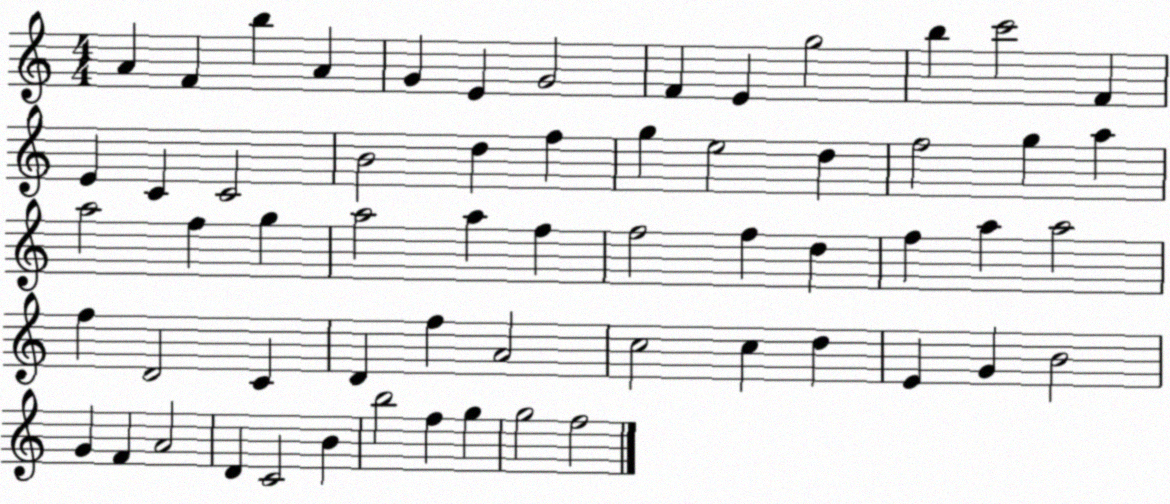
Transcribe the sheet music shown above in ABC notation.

X:1
T:
M:4/4
L:1/8
K:C
A2 F2 b2 A2 | G2 E2 G4 | F2 E2 g4 | b2 c'4 F2 |
E2 C2 C4 | B4 d2 f2 | g2 e4 d2 | f4 g2 a2 |
a4 f2 g2 | a4 a2 f2 | f4 f2 d2 | f2 a2 a4 |
f2 D4 C2 | D2 f2 A4 | c4 c2 d2 | E2 G2 B4 |
G2 F2 A4 | D2 C4 B2 | b4 f2 g2 | g4 f4 |]